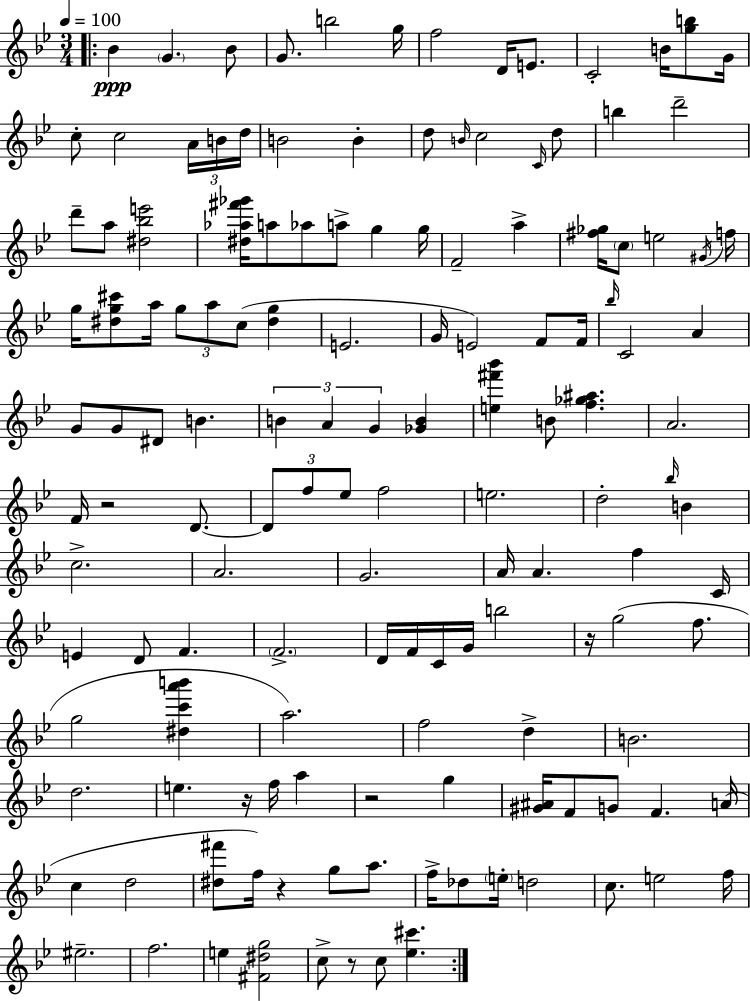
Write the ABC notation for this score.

X:1
T:
M:3/4
L:1/8
Q:1/4=100
K:Gm
|: !ppp!B2 G3 B | G3/2 =b4 g/2 | f4 D/2 =E3/2 | .C4 =B/2 [g=b] G/2 |
.c c4 (3A/2 =B/2 d/2 | =B4 .=B2 | d {=B/2} c4 {C/2} d | =b2 !tenuto!d'4 |
!tenuto!d' a [^db=e']4 | [^d_a^f'_g']/2 =a _a !accent!=a =g2 =g/2 | !tenuto!F4 !accent!a2 | [^f_g]/2 c =e4 {/^G/2} =f/2 |
g/2 [^dg^c'] a/2 (3g a (=c [^dg]2 | =E6 | G/2 =E4) F F/2 | {b/2} C4 A2 |
G G ^D =B3 | (3=B2 A2 G2 [_G=B]2 | [=e^f'b']2 =B [=f_g^a]3 | A6 |
F/2 z4 D3/2- | (3D f e f4 | =e6 | .d4 {b/2} =B2 |
!accent!c6 | A6 | G6 | A/2 A3 f2 C/2 |
=E2 D F3 | !accent!F6 | D/2 F/2 C/2 G/2 =b4 | z/2 (g4 f3/2 |
g4 [^dc'a'=b']2 | a6) | f4 !accent!d2 | =B6 |
d6 | =e3 z/2 f/2 a2 | z4 g2 | [^G^A]/2 F =G F3 (=A/2 |
c2 d4 | [^d^f'] =f/2) z2 g a3/2 | !accent!f/2 _d .=e/2 =d4 | c3/2 =e4 f/2 |
!tenuto!^e6 | f6 | =e2 [^F^dg]4 | !accent!c z c [e^c']3 :|